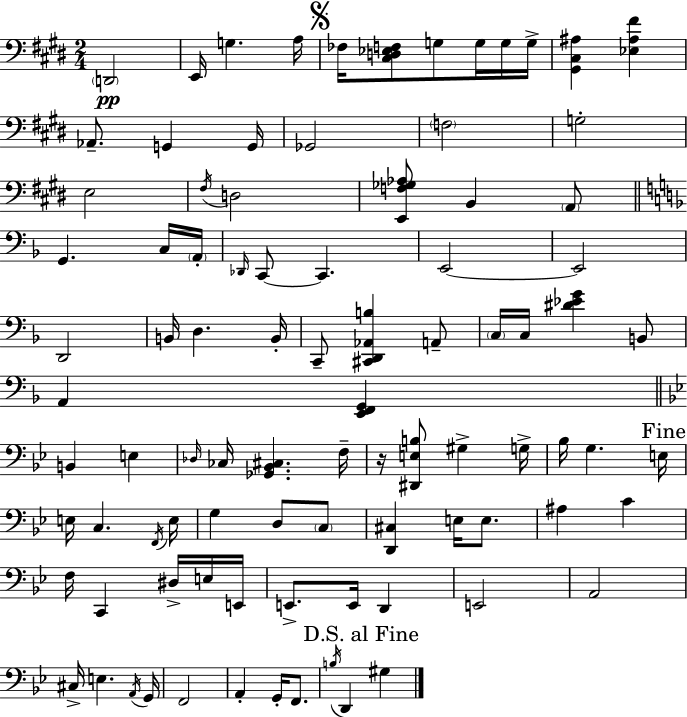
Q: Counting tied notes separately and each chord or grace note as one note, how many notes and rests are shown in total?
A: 91